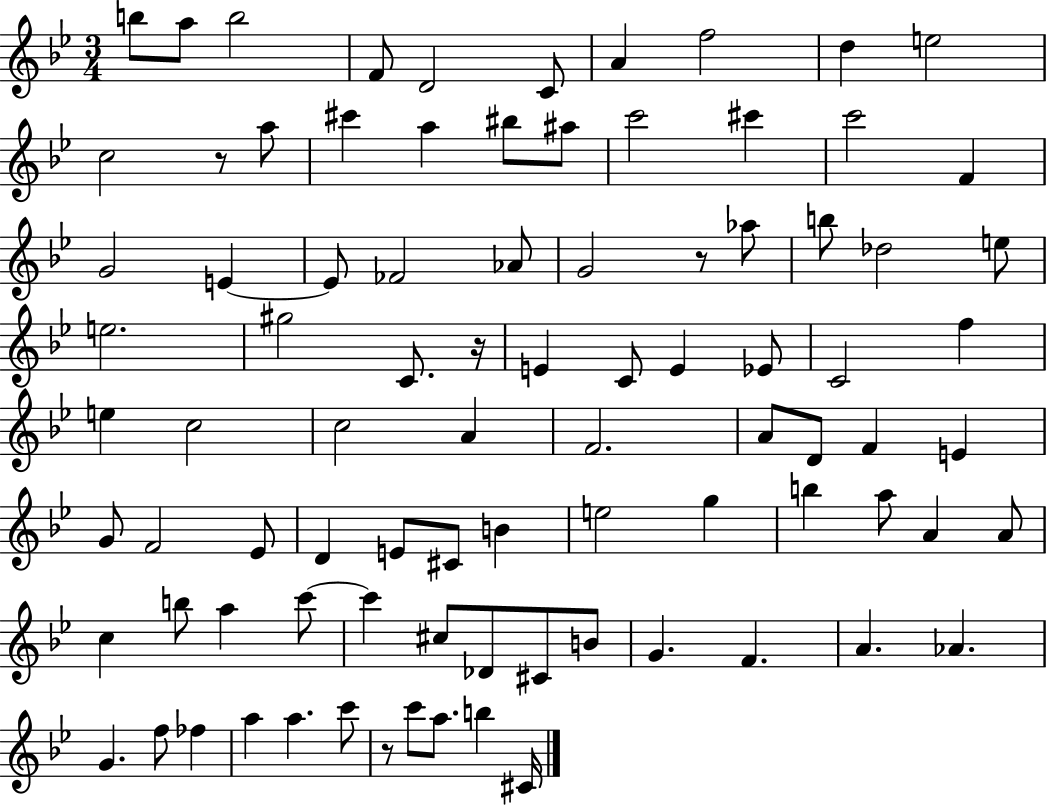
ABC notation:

X:1
T:
M:3/4
L:1/8
K:Bb
=b a =b4 | F D4 C | A2 f4 | d2 =e4 |
c4 z a | ^c'2 a2 ^b ^a | c'4 ^c'2 | c'4 F2 |
G4 =E2- | =E _F4 _A | G4 z _a | =b _d4 =e |
=e6 | ^g4 C3/2 z/2 | =E2 C =E2 _E | C4 f2 |
=e2 c4 | c4 A2 | F6 | A D F2 =E2 |
G F4 E | D2 =E ^C =B2 | =e4 g2 | =b2 a A2 A |
c2 =b a2 c'- | c'2 ^c _D ^C =B | G3 F3 | A3 _A3 |
G3 f _f2 | a2 a3 c' | z c' a3/2 =b2 ^C/2 |]